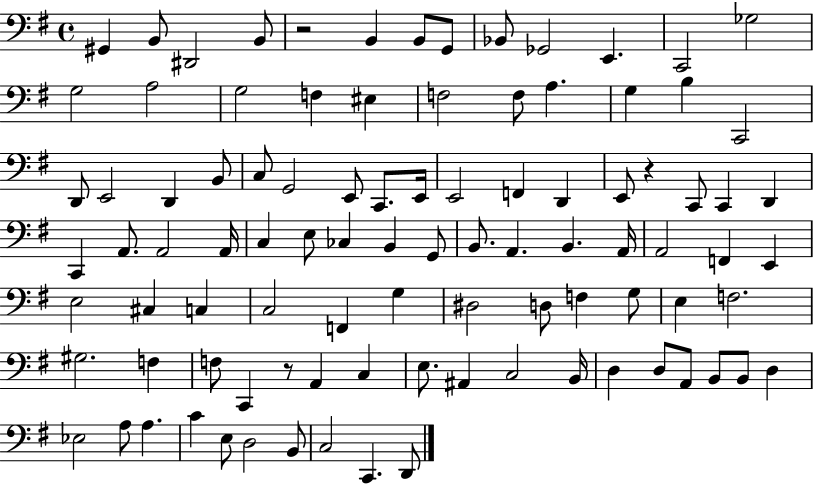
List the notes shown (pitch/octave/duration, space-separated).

G#2/q B2/e D#2/h B2/e R/h B2/q B2/e G2/e Bb2/e Gb2/h E2/q. C2/h Gb3/h G3/h A3/h G3/h F3/q E#3/q F3/h F3/e A3/q. G3/q B3/q C2/h D2/e E2/h D2/q B2/e C3/e G2/h E2/e C2/e. E2/s E2/h F2/q D2/q E2/e R/q C2/e C2/q D2/q C2/q A2/e. A2/h A2/s C3/q E3/e Cb3/q B2/q G2/e B2/e. A2/q. B2/q. A2/s A2/h F2/q E2/q E3/h C#3/q C3/q C3/h F2/q G3/q D#3/h D3/e F3/q G3/e E3/q F3/h. G#3/h. F3/q F3/e C2/q R/e A2/q C3/q E3/e. A#2/q C3/h B2/s D3/q D3/e A2/e B2/e B2/e D3/q Eb3/h A3/e A3/q. C4/q E3/e D3/h B2/e C3/h C2/q. D2/e